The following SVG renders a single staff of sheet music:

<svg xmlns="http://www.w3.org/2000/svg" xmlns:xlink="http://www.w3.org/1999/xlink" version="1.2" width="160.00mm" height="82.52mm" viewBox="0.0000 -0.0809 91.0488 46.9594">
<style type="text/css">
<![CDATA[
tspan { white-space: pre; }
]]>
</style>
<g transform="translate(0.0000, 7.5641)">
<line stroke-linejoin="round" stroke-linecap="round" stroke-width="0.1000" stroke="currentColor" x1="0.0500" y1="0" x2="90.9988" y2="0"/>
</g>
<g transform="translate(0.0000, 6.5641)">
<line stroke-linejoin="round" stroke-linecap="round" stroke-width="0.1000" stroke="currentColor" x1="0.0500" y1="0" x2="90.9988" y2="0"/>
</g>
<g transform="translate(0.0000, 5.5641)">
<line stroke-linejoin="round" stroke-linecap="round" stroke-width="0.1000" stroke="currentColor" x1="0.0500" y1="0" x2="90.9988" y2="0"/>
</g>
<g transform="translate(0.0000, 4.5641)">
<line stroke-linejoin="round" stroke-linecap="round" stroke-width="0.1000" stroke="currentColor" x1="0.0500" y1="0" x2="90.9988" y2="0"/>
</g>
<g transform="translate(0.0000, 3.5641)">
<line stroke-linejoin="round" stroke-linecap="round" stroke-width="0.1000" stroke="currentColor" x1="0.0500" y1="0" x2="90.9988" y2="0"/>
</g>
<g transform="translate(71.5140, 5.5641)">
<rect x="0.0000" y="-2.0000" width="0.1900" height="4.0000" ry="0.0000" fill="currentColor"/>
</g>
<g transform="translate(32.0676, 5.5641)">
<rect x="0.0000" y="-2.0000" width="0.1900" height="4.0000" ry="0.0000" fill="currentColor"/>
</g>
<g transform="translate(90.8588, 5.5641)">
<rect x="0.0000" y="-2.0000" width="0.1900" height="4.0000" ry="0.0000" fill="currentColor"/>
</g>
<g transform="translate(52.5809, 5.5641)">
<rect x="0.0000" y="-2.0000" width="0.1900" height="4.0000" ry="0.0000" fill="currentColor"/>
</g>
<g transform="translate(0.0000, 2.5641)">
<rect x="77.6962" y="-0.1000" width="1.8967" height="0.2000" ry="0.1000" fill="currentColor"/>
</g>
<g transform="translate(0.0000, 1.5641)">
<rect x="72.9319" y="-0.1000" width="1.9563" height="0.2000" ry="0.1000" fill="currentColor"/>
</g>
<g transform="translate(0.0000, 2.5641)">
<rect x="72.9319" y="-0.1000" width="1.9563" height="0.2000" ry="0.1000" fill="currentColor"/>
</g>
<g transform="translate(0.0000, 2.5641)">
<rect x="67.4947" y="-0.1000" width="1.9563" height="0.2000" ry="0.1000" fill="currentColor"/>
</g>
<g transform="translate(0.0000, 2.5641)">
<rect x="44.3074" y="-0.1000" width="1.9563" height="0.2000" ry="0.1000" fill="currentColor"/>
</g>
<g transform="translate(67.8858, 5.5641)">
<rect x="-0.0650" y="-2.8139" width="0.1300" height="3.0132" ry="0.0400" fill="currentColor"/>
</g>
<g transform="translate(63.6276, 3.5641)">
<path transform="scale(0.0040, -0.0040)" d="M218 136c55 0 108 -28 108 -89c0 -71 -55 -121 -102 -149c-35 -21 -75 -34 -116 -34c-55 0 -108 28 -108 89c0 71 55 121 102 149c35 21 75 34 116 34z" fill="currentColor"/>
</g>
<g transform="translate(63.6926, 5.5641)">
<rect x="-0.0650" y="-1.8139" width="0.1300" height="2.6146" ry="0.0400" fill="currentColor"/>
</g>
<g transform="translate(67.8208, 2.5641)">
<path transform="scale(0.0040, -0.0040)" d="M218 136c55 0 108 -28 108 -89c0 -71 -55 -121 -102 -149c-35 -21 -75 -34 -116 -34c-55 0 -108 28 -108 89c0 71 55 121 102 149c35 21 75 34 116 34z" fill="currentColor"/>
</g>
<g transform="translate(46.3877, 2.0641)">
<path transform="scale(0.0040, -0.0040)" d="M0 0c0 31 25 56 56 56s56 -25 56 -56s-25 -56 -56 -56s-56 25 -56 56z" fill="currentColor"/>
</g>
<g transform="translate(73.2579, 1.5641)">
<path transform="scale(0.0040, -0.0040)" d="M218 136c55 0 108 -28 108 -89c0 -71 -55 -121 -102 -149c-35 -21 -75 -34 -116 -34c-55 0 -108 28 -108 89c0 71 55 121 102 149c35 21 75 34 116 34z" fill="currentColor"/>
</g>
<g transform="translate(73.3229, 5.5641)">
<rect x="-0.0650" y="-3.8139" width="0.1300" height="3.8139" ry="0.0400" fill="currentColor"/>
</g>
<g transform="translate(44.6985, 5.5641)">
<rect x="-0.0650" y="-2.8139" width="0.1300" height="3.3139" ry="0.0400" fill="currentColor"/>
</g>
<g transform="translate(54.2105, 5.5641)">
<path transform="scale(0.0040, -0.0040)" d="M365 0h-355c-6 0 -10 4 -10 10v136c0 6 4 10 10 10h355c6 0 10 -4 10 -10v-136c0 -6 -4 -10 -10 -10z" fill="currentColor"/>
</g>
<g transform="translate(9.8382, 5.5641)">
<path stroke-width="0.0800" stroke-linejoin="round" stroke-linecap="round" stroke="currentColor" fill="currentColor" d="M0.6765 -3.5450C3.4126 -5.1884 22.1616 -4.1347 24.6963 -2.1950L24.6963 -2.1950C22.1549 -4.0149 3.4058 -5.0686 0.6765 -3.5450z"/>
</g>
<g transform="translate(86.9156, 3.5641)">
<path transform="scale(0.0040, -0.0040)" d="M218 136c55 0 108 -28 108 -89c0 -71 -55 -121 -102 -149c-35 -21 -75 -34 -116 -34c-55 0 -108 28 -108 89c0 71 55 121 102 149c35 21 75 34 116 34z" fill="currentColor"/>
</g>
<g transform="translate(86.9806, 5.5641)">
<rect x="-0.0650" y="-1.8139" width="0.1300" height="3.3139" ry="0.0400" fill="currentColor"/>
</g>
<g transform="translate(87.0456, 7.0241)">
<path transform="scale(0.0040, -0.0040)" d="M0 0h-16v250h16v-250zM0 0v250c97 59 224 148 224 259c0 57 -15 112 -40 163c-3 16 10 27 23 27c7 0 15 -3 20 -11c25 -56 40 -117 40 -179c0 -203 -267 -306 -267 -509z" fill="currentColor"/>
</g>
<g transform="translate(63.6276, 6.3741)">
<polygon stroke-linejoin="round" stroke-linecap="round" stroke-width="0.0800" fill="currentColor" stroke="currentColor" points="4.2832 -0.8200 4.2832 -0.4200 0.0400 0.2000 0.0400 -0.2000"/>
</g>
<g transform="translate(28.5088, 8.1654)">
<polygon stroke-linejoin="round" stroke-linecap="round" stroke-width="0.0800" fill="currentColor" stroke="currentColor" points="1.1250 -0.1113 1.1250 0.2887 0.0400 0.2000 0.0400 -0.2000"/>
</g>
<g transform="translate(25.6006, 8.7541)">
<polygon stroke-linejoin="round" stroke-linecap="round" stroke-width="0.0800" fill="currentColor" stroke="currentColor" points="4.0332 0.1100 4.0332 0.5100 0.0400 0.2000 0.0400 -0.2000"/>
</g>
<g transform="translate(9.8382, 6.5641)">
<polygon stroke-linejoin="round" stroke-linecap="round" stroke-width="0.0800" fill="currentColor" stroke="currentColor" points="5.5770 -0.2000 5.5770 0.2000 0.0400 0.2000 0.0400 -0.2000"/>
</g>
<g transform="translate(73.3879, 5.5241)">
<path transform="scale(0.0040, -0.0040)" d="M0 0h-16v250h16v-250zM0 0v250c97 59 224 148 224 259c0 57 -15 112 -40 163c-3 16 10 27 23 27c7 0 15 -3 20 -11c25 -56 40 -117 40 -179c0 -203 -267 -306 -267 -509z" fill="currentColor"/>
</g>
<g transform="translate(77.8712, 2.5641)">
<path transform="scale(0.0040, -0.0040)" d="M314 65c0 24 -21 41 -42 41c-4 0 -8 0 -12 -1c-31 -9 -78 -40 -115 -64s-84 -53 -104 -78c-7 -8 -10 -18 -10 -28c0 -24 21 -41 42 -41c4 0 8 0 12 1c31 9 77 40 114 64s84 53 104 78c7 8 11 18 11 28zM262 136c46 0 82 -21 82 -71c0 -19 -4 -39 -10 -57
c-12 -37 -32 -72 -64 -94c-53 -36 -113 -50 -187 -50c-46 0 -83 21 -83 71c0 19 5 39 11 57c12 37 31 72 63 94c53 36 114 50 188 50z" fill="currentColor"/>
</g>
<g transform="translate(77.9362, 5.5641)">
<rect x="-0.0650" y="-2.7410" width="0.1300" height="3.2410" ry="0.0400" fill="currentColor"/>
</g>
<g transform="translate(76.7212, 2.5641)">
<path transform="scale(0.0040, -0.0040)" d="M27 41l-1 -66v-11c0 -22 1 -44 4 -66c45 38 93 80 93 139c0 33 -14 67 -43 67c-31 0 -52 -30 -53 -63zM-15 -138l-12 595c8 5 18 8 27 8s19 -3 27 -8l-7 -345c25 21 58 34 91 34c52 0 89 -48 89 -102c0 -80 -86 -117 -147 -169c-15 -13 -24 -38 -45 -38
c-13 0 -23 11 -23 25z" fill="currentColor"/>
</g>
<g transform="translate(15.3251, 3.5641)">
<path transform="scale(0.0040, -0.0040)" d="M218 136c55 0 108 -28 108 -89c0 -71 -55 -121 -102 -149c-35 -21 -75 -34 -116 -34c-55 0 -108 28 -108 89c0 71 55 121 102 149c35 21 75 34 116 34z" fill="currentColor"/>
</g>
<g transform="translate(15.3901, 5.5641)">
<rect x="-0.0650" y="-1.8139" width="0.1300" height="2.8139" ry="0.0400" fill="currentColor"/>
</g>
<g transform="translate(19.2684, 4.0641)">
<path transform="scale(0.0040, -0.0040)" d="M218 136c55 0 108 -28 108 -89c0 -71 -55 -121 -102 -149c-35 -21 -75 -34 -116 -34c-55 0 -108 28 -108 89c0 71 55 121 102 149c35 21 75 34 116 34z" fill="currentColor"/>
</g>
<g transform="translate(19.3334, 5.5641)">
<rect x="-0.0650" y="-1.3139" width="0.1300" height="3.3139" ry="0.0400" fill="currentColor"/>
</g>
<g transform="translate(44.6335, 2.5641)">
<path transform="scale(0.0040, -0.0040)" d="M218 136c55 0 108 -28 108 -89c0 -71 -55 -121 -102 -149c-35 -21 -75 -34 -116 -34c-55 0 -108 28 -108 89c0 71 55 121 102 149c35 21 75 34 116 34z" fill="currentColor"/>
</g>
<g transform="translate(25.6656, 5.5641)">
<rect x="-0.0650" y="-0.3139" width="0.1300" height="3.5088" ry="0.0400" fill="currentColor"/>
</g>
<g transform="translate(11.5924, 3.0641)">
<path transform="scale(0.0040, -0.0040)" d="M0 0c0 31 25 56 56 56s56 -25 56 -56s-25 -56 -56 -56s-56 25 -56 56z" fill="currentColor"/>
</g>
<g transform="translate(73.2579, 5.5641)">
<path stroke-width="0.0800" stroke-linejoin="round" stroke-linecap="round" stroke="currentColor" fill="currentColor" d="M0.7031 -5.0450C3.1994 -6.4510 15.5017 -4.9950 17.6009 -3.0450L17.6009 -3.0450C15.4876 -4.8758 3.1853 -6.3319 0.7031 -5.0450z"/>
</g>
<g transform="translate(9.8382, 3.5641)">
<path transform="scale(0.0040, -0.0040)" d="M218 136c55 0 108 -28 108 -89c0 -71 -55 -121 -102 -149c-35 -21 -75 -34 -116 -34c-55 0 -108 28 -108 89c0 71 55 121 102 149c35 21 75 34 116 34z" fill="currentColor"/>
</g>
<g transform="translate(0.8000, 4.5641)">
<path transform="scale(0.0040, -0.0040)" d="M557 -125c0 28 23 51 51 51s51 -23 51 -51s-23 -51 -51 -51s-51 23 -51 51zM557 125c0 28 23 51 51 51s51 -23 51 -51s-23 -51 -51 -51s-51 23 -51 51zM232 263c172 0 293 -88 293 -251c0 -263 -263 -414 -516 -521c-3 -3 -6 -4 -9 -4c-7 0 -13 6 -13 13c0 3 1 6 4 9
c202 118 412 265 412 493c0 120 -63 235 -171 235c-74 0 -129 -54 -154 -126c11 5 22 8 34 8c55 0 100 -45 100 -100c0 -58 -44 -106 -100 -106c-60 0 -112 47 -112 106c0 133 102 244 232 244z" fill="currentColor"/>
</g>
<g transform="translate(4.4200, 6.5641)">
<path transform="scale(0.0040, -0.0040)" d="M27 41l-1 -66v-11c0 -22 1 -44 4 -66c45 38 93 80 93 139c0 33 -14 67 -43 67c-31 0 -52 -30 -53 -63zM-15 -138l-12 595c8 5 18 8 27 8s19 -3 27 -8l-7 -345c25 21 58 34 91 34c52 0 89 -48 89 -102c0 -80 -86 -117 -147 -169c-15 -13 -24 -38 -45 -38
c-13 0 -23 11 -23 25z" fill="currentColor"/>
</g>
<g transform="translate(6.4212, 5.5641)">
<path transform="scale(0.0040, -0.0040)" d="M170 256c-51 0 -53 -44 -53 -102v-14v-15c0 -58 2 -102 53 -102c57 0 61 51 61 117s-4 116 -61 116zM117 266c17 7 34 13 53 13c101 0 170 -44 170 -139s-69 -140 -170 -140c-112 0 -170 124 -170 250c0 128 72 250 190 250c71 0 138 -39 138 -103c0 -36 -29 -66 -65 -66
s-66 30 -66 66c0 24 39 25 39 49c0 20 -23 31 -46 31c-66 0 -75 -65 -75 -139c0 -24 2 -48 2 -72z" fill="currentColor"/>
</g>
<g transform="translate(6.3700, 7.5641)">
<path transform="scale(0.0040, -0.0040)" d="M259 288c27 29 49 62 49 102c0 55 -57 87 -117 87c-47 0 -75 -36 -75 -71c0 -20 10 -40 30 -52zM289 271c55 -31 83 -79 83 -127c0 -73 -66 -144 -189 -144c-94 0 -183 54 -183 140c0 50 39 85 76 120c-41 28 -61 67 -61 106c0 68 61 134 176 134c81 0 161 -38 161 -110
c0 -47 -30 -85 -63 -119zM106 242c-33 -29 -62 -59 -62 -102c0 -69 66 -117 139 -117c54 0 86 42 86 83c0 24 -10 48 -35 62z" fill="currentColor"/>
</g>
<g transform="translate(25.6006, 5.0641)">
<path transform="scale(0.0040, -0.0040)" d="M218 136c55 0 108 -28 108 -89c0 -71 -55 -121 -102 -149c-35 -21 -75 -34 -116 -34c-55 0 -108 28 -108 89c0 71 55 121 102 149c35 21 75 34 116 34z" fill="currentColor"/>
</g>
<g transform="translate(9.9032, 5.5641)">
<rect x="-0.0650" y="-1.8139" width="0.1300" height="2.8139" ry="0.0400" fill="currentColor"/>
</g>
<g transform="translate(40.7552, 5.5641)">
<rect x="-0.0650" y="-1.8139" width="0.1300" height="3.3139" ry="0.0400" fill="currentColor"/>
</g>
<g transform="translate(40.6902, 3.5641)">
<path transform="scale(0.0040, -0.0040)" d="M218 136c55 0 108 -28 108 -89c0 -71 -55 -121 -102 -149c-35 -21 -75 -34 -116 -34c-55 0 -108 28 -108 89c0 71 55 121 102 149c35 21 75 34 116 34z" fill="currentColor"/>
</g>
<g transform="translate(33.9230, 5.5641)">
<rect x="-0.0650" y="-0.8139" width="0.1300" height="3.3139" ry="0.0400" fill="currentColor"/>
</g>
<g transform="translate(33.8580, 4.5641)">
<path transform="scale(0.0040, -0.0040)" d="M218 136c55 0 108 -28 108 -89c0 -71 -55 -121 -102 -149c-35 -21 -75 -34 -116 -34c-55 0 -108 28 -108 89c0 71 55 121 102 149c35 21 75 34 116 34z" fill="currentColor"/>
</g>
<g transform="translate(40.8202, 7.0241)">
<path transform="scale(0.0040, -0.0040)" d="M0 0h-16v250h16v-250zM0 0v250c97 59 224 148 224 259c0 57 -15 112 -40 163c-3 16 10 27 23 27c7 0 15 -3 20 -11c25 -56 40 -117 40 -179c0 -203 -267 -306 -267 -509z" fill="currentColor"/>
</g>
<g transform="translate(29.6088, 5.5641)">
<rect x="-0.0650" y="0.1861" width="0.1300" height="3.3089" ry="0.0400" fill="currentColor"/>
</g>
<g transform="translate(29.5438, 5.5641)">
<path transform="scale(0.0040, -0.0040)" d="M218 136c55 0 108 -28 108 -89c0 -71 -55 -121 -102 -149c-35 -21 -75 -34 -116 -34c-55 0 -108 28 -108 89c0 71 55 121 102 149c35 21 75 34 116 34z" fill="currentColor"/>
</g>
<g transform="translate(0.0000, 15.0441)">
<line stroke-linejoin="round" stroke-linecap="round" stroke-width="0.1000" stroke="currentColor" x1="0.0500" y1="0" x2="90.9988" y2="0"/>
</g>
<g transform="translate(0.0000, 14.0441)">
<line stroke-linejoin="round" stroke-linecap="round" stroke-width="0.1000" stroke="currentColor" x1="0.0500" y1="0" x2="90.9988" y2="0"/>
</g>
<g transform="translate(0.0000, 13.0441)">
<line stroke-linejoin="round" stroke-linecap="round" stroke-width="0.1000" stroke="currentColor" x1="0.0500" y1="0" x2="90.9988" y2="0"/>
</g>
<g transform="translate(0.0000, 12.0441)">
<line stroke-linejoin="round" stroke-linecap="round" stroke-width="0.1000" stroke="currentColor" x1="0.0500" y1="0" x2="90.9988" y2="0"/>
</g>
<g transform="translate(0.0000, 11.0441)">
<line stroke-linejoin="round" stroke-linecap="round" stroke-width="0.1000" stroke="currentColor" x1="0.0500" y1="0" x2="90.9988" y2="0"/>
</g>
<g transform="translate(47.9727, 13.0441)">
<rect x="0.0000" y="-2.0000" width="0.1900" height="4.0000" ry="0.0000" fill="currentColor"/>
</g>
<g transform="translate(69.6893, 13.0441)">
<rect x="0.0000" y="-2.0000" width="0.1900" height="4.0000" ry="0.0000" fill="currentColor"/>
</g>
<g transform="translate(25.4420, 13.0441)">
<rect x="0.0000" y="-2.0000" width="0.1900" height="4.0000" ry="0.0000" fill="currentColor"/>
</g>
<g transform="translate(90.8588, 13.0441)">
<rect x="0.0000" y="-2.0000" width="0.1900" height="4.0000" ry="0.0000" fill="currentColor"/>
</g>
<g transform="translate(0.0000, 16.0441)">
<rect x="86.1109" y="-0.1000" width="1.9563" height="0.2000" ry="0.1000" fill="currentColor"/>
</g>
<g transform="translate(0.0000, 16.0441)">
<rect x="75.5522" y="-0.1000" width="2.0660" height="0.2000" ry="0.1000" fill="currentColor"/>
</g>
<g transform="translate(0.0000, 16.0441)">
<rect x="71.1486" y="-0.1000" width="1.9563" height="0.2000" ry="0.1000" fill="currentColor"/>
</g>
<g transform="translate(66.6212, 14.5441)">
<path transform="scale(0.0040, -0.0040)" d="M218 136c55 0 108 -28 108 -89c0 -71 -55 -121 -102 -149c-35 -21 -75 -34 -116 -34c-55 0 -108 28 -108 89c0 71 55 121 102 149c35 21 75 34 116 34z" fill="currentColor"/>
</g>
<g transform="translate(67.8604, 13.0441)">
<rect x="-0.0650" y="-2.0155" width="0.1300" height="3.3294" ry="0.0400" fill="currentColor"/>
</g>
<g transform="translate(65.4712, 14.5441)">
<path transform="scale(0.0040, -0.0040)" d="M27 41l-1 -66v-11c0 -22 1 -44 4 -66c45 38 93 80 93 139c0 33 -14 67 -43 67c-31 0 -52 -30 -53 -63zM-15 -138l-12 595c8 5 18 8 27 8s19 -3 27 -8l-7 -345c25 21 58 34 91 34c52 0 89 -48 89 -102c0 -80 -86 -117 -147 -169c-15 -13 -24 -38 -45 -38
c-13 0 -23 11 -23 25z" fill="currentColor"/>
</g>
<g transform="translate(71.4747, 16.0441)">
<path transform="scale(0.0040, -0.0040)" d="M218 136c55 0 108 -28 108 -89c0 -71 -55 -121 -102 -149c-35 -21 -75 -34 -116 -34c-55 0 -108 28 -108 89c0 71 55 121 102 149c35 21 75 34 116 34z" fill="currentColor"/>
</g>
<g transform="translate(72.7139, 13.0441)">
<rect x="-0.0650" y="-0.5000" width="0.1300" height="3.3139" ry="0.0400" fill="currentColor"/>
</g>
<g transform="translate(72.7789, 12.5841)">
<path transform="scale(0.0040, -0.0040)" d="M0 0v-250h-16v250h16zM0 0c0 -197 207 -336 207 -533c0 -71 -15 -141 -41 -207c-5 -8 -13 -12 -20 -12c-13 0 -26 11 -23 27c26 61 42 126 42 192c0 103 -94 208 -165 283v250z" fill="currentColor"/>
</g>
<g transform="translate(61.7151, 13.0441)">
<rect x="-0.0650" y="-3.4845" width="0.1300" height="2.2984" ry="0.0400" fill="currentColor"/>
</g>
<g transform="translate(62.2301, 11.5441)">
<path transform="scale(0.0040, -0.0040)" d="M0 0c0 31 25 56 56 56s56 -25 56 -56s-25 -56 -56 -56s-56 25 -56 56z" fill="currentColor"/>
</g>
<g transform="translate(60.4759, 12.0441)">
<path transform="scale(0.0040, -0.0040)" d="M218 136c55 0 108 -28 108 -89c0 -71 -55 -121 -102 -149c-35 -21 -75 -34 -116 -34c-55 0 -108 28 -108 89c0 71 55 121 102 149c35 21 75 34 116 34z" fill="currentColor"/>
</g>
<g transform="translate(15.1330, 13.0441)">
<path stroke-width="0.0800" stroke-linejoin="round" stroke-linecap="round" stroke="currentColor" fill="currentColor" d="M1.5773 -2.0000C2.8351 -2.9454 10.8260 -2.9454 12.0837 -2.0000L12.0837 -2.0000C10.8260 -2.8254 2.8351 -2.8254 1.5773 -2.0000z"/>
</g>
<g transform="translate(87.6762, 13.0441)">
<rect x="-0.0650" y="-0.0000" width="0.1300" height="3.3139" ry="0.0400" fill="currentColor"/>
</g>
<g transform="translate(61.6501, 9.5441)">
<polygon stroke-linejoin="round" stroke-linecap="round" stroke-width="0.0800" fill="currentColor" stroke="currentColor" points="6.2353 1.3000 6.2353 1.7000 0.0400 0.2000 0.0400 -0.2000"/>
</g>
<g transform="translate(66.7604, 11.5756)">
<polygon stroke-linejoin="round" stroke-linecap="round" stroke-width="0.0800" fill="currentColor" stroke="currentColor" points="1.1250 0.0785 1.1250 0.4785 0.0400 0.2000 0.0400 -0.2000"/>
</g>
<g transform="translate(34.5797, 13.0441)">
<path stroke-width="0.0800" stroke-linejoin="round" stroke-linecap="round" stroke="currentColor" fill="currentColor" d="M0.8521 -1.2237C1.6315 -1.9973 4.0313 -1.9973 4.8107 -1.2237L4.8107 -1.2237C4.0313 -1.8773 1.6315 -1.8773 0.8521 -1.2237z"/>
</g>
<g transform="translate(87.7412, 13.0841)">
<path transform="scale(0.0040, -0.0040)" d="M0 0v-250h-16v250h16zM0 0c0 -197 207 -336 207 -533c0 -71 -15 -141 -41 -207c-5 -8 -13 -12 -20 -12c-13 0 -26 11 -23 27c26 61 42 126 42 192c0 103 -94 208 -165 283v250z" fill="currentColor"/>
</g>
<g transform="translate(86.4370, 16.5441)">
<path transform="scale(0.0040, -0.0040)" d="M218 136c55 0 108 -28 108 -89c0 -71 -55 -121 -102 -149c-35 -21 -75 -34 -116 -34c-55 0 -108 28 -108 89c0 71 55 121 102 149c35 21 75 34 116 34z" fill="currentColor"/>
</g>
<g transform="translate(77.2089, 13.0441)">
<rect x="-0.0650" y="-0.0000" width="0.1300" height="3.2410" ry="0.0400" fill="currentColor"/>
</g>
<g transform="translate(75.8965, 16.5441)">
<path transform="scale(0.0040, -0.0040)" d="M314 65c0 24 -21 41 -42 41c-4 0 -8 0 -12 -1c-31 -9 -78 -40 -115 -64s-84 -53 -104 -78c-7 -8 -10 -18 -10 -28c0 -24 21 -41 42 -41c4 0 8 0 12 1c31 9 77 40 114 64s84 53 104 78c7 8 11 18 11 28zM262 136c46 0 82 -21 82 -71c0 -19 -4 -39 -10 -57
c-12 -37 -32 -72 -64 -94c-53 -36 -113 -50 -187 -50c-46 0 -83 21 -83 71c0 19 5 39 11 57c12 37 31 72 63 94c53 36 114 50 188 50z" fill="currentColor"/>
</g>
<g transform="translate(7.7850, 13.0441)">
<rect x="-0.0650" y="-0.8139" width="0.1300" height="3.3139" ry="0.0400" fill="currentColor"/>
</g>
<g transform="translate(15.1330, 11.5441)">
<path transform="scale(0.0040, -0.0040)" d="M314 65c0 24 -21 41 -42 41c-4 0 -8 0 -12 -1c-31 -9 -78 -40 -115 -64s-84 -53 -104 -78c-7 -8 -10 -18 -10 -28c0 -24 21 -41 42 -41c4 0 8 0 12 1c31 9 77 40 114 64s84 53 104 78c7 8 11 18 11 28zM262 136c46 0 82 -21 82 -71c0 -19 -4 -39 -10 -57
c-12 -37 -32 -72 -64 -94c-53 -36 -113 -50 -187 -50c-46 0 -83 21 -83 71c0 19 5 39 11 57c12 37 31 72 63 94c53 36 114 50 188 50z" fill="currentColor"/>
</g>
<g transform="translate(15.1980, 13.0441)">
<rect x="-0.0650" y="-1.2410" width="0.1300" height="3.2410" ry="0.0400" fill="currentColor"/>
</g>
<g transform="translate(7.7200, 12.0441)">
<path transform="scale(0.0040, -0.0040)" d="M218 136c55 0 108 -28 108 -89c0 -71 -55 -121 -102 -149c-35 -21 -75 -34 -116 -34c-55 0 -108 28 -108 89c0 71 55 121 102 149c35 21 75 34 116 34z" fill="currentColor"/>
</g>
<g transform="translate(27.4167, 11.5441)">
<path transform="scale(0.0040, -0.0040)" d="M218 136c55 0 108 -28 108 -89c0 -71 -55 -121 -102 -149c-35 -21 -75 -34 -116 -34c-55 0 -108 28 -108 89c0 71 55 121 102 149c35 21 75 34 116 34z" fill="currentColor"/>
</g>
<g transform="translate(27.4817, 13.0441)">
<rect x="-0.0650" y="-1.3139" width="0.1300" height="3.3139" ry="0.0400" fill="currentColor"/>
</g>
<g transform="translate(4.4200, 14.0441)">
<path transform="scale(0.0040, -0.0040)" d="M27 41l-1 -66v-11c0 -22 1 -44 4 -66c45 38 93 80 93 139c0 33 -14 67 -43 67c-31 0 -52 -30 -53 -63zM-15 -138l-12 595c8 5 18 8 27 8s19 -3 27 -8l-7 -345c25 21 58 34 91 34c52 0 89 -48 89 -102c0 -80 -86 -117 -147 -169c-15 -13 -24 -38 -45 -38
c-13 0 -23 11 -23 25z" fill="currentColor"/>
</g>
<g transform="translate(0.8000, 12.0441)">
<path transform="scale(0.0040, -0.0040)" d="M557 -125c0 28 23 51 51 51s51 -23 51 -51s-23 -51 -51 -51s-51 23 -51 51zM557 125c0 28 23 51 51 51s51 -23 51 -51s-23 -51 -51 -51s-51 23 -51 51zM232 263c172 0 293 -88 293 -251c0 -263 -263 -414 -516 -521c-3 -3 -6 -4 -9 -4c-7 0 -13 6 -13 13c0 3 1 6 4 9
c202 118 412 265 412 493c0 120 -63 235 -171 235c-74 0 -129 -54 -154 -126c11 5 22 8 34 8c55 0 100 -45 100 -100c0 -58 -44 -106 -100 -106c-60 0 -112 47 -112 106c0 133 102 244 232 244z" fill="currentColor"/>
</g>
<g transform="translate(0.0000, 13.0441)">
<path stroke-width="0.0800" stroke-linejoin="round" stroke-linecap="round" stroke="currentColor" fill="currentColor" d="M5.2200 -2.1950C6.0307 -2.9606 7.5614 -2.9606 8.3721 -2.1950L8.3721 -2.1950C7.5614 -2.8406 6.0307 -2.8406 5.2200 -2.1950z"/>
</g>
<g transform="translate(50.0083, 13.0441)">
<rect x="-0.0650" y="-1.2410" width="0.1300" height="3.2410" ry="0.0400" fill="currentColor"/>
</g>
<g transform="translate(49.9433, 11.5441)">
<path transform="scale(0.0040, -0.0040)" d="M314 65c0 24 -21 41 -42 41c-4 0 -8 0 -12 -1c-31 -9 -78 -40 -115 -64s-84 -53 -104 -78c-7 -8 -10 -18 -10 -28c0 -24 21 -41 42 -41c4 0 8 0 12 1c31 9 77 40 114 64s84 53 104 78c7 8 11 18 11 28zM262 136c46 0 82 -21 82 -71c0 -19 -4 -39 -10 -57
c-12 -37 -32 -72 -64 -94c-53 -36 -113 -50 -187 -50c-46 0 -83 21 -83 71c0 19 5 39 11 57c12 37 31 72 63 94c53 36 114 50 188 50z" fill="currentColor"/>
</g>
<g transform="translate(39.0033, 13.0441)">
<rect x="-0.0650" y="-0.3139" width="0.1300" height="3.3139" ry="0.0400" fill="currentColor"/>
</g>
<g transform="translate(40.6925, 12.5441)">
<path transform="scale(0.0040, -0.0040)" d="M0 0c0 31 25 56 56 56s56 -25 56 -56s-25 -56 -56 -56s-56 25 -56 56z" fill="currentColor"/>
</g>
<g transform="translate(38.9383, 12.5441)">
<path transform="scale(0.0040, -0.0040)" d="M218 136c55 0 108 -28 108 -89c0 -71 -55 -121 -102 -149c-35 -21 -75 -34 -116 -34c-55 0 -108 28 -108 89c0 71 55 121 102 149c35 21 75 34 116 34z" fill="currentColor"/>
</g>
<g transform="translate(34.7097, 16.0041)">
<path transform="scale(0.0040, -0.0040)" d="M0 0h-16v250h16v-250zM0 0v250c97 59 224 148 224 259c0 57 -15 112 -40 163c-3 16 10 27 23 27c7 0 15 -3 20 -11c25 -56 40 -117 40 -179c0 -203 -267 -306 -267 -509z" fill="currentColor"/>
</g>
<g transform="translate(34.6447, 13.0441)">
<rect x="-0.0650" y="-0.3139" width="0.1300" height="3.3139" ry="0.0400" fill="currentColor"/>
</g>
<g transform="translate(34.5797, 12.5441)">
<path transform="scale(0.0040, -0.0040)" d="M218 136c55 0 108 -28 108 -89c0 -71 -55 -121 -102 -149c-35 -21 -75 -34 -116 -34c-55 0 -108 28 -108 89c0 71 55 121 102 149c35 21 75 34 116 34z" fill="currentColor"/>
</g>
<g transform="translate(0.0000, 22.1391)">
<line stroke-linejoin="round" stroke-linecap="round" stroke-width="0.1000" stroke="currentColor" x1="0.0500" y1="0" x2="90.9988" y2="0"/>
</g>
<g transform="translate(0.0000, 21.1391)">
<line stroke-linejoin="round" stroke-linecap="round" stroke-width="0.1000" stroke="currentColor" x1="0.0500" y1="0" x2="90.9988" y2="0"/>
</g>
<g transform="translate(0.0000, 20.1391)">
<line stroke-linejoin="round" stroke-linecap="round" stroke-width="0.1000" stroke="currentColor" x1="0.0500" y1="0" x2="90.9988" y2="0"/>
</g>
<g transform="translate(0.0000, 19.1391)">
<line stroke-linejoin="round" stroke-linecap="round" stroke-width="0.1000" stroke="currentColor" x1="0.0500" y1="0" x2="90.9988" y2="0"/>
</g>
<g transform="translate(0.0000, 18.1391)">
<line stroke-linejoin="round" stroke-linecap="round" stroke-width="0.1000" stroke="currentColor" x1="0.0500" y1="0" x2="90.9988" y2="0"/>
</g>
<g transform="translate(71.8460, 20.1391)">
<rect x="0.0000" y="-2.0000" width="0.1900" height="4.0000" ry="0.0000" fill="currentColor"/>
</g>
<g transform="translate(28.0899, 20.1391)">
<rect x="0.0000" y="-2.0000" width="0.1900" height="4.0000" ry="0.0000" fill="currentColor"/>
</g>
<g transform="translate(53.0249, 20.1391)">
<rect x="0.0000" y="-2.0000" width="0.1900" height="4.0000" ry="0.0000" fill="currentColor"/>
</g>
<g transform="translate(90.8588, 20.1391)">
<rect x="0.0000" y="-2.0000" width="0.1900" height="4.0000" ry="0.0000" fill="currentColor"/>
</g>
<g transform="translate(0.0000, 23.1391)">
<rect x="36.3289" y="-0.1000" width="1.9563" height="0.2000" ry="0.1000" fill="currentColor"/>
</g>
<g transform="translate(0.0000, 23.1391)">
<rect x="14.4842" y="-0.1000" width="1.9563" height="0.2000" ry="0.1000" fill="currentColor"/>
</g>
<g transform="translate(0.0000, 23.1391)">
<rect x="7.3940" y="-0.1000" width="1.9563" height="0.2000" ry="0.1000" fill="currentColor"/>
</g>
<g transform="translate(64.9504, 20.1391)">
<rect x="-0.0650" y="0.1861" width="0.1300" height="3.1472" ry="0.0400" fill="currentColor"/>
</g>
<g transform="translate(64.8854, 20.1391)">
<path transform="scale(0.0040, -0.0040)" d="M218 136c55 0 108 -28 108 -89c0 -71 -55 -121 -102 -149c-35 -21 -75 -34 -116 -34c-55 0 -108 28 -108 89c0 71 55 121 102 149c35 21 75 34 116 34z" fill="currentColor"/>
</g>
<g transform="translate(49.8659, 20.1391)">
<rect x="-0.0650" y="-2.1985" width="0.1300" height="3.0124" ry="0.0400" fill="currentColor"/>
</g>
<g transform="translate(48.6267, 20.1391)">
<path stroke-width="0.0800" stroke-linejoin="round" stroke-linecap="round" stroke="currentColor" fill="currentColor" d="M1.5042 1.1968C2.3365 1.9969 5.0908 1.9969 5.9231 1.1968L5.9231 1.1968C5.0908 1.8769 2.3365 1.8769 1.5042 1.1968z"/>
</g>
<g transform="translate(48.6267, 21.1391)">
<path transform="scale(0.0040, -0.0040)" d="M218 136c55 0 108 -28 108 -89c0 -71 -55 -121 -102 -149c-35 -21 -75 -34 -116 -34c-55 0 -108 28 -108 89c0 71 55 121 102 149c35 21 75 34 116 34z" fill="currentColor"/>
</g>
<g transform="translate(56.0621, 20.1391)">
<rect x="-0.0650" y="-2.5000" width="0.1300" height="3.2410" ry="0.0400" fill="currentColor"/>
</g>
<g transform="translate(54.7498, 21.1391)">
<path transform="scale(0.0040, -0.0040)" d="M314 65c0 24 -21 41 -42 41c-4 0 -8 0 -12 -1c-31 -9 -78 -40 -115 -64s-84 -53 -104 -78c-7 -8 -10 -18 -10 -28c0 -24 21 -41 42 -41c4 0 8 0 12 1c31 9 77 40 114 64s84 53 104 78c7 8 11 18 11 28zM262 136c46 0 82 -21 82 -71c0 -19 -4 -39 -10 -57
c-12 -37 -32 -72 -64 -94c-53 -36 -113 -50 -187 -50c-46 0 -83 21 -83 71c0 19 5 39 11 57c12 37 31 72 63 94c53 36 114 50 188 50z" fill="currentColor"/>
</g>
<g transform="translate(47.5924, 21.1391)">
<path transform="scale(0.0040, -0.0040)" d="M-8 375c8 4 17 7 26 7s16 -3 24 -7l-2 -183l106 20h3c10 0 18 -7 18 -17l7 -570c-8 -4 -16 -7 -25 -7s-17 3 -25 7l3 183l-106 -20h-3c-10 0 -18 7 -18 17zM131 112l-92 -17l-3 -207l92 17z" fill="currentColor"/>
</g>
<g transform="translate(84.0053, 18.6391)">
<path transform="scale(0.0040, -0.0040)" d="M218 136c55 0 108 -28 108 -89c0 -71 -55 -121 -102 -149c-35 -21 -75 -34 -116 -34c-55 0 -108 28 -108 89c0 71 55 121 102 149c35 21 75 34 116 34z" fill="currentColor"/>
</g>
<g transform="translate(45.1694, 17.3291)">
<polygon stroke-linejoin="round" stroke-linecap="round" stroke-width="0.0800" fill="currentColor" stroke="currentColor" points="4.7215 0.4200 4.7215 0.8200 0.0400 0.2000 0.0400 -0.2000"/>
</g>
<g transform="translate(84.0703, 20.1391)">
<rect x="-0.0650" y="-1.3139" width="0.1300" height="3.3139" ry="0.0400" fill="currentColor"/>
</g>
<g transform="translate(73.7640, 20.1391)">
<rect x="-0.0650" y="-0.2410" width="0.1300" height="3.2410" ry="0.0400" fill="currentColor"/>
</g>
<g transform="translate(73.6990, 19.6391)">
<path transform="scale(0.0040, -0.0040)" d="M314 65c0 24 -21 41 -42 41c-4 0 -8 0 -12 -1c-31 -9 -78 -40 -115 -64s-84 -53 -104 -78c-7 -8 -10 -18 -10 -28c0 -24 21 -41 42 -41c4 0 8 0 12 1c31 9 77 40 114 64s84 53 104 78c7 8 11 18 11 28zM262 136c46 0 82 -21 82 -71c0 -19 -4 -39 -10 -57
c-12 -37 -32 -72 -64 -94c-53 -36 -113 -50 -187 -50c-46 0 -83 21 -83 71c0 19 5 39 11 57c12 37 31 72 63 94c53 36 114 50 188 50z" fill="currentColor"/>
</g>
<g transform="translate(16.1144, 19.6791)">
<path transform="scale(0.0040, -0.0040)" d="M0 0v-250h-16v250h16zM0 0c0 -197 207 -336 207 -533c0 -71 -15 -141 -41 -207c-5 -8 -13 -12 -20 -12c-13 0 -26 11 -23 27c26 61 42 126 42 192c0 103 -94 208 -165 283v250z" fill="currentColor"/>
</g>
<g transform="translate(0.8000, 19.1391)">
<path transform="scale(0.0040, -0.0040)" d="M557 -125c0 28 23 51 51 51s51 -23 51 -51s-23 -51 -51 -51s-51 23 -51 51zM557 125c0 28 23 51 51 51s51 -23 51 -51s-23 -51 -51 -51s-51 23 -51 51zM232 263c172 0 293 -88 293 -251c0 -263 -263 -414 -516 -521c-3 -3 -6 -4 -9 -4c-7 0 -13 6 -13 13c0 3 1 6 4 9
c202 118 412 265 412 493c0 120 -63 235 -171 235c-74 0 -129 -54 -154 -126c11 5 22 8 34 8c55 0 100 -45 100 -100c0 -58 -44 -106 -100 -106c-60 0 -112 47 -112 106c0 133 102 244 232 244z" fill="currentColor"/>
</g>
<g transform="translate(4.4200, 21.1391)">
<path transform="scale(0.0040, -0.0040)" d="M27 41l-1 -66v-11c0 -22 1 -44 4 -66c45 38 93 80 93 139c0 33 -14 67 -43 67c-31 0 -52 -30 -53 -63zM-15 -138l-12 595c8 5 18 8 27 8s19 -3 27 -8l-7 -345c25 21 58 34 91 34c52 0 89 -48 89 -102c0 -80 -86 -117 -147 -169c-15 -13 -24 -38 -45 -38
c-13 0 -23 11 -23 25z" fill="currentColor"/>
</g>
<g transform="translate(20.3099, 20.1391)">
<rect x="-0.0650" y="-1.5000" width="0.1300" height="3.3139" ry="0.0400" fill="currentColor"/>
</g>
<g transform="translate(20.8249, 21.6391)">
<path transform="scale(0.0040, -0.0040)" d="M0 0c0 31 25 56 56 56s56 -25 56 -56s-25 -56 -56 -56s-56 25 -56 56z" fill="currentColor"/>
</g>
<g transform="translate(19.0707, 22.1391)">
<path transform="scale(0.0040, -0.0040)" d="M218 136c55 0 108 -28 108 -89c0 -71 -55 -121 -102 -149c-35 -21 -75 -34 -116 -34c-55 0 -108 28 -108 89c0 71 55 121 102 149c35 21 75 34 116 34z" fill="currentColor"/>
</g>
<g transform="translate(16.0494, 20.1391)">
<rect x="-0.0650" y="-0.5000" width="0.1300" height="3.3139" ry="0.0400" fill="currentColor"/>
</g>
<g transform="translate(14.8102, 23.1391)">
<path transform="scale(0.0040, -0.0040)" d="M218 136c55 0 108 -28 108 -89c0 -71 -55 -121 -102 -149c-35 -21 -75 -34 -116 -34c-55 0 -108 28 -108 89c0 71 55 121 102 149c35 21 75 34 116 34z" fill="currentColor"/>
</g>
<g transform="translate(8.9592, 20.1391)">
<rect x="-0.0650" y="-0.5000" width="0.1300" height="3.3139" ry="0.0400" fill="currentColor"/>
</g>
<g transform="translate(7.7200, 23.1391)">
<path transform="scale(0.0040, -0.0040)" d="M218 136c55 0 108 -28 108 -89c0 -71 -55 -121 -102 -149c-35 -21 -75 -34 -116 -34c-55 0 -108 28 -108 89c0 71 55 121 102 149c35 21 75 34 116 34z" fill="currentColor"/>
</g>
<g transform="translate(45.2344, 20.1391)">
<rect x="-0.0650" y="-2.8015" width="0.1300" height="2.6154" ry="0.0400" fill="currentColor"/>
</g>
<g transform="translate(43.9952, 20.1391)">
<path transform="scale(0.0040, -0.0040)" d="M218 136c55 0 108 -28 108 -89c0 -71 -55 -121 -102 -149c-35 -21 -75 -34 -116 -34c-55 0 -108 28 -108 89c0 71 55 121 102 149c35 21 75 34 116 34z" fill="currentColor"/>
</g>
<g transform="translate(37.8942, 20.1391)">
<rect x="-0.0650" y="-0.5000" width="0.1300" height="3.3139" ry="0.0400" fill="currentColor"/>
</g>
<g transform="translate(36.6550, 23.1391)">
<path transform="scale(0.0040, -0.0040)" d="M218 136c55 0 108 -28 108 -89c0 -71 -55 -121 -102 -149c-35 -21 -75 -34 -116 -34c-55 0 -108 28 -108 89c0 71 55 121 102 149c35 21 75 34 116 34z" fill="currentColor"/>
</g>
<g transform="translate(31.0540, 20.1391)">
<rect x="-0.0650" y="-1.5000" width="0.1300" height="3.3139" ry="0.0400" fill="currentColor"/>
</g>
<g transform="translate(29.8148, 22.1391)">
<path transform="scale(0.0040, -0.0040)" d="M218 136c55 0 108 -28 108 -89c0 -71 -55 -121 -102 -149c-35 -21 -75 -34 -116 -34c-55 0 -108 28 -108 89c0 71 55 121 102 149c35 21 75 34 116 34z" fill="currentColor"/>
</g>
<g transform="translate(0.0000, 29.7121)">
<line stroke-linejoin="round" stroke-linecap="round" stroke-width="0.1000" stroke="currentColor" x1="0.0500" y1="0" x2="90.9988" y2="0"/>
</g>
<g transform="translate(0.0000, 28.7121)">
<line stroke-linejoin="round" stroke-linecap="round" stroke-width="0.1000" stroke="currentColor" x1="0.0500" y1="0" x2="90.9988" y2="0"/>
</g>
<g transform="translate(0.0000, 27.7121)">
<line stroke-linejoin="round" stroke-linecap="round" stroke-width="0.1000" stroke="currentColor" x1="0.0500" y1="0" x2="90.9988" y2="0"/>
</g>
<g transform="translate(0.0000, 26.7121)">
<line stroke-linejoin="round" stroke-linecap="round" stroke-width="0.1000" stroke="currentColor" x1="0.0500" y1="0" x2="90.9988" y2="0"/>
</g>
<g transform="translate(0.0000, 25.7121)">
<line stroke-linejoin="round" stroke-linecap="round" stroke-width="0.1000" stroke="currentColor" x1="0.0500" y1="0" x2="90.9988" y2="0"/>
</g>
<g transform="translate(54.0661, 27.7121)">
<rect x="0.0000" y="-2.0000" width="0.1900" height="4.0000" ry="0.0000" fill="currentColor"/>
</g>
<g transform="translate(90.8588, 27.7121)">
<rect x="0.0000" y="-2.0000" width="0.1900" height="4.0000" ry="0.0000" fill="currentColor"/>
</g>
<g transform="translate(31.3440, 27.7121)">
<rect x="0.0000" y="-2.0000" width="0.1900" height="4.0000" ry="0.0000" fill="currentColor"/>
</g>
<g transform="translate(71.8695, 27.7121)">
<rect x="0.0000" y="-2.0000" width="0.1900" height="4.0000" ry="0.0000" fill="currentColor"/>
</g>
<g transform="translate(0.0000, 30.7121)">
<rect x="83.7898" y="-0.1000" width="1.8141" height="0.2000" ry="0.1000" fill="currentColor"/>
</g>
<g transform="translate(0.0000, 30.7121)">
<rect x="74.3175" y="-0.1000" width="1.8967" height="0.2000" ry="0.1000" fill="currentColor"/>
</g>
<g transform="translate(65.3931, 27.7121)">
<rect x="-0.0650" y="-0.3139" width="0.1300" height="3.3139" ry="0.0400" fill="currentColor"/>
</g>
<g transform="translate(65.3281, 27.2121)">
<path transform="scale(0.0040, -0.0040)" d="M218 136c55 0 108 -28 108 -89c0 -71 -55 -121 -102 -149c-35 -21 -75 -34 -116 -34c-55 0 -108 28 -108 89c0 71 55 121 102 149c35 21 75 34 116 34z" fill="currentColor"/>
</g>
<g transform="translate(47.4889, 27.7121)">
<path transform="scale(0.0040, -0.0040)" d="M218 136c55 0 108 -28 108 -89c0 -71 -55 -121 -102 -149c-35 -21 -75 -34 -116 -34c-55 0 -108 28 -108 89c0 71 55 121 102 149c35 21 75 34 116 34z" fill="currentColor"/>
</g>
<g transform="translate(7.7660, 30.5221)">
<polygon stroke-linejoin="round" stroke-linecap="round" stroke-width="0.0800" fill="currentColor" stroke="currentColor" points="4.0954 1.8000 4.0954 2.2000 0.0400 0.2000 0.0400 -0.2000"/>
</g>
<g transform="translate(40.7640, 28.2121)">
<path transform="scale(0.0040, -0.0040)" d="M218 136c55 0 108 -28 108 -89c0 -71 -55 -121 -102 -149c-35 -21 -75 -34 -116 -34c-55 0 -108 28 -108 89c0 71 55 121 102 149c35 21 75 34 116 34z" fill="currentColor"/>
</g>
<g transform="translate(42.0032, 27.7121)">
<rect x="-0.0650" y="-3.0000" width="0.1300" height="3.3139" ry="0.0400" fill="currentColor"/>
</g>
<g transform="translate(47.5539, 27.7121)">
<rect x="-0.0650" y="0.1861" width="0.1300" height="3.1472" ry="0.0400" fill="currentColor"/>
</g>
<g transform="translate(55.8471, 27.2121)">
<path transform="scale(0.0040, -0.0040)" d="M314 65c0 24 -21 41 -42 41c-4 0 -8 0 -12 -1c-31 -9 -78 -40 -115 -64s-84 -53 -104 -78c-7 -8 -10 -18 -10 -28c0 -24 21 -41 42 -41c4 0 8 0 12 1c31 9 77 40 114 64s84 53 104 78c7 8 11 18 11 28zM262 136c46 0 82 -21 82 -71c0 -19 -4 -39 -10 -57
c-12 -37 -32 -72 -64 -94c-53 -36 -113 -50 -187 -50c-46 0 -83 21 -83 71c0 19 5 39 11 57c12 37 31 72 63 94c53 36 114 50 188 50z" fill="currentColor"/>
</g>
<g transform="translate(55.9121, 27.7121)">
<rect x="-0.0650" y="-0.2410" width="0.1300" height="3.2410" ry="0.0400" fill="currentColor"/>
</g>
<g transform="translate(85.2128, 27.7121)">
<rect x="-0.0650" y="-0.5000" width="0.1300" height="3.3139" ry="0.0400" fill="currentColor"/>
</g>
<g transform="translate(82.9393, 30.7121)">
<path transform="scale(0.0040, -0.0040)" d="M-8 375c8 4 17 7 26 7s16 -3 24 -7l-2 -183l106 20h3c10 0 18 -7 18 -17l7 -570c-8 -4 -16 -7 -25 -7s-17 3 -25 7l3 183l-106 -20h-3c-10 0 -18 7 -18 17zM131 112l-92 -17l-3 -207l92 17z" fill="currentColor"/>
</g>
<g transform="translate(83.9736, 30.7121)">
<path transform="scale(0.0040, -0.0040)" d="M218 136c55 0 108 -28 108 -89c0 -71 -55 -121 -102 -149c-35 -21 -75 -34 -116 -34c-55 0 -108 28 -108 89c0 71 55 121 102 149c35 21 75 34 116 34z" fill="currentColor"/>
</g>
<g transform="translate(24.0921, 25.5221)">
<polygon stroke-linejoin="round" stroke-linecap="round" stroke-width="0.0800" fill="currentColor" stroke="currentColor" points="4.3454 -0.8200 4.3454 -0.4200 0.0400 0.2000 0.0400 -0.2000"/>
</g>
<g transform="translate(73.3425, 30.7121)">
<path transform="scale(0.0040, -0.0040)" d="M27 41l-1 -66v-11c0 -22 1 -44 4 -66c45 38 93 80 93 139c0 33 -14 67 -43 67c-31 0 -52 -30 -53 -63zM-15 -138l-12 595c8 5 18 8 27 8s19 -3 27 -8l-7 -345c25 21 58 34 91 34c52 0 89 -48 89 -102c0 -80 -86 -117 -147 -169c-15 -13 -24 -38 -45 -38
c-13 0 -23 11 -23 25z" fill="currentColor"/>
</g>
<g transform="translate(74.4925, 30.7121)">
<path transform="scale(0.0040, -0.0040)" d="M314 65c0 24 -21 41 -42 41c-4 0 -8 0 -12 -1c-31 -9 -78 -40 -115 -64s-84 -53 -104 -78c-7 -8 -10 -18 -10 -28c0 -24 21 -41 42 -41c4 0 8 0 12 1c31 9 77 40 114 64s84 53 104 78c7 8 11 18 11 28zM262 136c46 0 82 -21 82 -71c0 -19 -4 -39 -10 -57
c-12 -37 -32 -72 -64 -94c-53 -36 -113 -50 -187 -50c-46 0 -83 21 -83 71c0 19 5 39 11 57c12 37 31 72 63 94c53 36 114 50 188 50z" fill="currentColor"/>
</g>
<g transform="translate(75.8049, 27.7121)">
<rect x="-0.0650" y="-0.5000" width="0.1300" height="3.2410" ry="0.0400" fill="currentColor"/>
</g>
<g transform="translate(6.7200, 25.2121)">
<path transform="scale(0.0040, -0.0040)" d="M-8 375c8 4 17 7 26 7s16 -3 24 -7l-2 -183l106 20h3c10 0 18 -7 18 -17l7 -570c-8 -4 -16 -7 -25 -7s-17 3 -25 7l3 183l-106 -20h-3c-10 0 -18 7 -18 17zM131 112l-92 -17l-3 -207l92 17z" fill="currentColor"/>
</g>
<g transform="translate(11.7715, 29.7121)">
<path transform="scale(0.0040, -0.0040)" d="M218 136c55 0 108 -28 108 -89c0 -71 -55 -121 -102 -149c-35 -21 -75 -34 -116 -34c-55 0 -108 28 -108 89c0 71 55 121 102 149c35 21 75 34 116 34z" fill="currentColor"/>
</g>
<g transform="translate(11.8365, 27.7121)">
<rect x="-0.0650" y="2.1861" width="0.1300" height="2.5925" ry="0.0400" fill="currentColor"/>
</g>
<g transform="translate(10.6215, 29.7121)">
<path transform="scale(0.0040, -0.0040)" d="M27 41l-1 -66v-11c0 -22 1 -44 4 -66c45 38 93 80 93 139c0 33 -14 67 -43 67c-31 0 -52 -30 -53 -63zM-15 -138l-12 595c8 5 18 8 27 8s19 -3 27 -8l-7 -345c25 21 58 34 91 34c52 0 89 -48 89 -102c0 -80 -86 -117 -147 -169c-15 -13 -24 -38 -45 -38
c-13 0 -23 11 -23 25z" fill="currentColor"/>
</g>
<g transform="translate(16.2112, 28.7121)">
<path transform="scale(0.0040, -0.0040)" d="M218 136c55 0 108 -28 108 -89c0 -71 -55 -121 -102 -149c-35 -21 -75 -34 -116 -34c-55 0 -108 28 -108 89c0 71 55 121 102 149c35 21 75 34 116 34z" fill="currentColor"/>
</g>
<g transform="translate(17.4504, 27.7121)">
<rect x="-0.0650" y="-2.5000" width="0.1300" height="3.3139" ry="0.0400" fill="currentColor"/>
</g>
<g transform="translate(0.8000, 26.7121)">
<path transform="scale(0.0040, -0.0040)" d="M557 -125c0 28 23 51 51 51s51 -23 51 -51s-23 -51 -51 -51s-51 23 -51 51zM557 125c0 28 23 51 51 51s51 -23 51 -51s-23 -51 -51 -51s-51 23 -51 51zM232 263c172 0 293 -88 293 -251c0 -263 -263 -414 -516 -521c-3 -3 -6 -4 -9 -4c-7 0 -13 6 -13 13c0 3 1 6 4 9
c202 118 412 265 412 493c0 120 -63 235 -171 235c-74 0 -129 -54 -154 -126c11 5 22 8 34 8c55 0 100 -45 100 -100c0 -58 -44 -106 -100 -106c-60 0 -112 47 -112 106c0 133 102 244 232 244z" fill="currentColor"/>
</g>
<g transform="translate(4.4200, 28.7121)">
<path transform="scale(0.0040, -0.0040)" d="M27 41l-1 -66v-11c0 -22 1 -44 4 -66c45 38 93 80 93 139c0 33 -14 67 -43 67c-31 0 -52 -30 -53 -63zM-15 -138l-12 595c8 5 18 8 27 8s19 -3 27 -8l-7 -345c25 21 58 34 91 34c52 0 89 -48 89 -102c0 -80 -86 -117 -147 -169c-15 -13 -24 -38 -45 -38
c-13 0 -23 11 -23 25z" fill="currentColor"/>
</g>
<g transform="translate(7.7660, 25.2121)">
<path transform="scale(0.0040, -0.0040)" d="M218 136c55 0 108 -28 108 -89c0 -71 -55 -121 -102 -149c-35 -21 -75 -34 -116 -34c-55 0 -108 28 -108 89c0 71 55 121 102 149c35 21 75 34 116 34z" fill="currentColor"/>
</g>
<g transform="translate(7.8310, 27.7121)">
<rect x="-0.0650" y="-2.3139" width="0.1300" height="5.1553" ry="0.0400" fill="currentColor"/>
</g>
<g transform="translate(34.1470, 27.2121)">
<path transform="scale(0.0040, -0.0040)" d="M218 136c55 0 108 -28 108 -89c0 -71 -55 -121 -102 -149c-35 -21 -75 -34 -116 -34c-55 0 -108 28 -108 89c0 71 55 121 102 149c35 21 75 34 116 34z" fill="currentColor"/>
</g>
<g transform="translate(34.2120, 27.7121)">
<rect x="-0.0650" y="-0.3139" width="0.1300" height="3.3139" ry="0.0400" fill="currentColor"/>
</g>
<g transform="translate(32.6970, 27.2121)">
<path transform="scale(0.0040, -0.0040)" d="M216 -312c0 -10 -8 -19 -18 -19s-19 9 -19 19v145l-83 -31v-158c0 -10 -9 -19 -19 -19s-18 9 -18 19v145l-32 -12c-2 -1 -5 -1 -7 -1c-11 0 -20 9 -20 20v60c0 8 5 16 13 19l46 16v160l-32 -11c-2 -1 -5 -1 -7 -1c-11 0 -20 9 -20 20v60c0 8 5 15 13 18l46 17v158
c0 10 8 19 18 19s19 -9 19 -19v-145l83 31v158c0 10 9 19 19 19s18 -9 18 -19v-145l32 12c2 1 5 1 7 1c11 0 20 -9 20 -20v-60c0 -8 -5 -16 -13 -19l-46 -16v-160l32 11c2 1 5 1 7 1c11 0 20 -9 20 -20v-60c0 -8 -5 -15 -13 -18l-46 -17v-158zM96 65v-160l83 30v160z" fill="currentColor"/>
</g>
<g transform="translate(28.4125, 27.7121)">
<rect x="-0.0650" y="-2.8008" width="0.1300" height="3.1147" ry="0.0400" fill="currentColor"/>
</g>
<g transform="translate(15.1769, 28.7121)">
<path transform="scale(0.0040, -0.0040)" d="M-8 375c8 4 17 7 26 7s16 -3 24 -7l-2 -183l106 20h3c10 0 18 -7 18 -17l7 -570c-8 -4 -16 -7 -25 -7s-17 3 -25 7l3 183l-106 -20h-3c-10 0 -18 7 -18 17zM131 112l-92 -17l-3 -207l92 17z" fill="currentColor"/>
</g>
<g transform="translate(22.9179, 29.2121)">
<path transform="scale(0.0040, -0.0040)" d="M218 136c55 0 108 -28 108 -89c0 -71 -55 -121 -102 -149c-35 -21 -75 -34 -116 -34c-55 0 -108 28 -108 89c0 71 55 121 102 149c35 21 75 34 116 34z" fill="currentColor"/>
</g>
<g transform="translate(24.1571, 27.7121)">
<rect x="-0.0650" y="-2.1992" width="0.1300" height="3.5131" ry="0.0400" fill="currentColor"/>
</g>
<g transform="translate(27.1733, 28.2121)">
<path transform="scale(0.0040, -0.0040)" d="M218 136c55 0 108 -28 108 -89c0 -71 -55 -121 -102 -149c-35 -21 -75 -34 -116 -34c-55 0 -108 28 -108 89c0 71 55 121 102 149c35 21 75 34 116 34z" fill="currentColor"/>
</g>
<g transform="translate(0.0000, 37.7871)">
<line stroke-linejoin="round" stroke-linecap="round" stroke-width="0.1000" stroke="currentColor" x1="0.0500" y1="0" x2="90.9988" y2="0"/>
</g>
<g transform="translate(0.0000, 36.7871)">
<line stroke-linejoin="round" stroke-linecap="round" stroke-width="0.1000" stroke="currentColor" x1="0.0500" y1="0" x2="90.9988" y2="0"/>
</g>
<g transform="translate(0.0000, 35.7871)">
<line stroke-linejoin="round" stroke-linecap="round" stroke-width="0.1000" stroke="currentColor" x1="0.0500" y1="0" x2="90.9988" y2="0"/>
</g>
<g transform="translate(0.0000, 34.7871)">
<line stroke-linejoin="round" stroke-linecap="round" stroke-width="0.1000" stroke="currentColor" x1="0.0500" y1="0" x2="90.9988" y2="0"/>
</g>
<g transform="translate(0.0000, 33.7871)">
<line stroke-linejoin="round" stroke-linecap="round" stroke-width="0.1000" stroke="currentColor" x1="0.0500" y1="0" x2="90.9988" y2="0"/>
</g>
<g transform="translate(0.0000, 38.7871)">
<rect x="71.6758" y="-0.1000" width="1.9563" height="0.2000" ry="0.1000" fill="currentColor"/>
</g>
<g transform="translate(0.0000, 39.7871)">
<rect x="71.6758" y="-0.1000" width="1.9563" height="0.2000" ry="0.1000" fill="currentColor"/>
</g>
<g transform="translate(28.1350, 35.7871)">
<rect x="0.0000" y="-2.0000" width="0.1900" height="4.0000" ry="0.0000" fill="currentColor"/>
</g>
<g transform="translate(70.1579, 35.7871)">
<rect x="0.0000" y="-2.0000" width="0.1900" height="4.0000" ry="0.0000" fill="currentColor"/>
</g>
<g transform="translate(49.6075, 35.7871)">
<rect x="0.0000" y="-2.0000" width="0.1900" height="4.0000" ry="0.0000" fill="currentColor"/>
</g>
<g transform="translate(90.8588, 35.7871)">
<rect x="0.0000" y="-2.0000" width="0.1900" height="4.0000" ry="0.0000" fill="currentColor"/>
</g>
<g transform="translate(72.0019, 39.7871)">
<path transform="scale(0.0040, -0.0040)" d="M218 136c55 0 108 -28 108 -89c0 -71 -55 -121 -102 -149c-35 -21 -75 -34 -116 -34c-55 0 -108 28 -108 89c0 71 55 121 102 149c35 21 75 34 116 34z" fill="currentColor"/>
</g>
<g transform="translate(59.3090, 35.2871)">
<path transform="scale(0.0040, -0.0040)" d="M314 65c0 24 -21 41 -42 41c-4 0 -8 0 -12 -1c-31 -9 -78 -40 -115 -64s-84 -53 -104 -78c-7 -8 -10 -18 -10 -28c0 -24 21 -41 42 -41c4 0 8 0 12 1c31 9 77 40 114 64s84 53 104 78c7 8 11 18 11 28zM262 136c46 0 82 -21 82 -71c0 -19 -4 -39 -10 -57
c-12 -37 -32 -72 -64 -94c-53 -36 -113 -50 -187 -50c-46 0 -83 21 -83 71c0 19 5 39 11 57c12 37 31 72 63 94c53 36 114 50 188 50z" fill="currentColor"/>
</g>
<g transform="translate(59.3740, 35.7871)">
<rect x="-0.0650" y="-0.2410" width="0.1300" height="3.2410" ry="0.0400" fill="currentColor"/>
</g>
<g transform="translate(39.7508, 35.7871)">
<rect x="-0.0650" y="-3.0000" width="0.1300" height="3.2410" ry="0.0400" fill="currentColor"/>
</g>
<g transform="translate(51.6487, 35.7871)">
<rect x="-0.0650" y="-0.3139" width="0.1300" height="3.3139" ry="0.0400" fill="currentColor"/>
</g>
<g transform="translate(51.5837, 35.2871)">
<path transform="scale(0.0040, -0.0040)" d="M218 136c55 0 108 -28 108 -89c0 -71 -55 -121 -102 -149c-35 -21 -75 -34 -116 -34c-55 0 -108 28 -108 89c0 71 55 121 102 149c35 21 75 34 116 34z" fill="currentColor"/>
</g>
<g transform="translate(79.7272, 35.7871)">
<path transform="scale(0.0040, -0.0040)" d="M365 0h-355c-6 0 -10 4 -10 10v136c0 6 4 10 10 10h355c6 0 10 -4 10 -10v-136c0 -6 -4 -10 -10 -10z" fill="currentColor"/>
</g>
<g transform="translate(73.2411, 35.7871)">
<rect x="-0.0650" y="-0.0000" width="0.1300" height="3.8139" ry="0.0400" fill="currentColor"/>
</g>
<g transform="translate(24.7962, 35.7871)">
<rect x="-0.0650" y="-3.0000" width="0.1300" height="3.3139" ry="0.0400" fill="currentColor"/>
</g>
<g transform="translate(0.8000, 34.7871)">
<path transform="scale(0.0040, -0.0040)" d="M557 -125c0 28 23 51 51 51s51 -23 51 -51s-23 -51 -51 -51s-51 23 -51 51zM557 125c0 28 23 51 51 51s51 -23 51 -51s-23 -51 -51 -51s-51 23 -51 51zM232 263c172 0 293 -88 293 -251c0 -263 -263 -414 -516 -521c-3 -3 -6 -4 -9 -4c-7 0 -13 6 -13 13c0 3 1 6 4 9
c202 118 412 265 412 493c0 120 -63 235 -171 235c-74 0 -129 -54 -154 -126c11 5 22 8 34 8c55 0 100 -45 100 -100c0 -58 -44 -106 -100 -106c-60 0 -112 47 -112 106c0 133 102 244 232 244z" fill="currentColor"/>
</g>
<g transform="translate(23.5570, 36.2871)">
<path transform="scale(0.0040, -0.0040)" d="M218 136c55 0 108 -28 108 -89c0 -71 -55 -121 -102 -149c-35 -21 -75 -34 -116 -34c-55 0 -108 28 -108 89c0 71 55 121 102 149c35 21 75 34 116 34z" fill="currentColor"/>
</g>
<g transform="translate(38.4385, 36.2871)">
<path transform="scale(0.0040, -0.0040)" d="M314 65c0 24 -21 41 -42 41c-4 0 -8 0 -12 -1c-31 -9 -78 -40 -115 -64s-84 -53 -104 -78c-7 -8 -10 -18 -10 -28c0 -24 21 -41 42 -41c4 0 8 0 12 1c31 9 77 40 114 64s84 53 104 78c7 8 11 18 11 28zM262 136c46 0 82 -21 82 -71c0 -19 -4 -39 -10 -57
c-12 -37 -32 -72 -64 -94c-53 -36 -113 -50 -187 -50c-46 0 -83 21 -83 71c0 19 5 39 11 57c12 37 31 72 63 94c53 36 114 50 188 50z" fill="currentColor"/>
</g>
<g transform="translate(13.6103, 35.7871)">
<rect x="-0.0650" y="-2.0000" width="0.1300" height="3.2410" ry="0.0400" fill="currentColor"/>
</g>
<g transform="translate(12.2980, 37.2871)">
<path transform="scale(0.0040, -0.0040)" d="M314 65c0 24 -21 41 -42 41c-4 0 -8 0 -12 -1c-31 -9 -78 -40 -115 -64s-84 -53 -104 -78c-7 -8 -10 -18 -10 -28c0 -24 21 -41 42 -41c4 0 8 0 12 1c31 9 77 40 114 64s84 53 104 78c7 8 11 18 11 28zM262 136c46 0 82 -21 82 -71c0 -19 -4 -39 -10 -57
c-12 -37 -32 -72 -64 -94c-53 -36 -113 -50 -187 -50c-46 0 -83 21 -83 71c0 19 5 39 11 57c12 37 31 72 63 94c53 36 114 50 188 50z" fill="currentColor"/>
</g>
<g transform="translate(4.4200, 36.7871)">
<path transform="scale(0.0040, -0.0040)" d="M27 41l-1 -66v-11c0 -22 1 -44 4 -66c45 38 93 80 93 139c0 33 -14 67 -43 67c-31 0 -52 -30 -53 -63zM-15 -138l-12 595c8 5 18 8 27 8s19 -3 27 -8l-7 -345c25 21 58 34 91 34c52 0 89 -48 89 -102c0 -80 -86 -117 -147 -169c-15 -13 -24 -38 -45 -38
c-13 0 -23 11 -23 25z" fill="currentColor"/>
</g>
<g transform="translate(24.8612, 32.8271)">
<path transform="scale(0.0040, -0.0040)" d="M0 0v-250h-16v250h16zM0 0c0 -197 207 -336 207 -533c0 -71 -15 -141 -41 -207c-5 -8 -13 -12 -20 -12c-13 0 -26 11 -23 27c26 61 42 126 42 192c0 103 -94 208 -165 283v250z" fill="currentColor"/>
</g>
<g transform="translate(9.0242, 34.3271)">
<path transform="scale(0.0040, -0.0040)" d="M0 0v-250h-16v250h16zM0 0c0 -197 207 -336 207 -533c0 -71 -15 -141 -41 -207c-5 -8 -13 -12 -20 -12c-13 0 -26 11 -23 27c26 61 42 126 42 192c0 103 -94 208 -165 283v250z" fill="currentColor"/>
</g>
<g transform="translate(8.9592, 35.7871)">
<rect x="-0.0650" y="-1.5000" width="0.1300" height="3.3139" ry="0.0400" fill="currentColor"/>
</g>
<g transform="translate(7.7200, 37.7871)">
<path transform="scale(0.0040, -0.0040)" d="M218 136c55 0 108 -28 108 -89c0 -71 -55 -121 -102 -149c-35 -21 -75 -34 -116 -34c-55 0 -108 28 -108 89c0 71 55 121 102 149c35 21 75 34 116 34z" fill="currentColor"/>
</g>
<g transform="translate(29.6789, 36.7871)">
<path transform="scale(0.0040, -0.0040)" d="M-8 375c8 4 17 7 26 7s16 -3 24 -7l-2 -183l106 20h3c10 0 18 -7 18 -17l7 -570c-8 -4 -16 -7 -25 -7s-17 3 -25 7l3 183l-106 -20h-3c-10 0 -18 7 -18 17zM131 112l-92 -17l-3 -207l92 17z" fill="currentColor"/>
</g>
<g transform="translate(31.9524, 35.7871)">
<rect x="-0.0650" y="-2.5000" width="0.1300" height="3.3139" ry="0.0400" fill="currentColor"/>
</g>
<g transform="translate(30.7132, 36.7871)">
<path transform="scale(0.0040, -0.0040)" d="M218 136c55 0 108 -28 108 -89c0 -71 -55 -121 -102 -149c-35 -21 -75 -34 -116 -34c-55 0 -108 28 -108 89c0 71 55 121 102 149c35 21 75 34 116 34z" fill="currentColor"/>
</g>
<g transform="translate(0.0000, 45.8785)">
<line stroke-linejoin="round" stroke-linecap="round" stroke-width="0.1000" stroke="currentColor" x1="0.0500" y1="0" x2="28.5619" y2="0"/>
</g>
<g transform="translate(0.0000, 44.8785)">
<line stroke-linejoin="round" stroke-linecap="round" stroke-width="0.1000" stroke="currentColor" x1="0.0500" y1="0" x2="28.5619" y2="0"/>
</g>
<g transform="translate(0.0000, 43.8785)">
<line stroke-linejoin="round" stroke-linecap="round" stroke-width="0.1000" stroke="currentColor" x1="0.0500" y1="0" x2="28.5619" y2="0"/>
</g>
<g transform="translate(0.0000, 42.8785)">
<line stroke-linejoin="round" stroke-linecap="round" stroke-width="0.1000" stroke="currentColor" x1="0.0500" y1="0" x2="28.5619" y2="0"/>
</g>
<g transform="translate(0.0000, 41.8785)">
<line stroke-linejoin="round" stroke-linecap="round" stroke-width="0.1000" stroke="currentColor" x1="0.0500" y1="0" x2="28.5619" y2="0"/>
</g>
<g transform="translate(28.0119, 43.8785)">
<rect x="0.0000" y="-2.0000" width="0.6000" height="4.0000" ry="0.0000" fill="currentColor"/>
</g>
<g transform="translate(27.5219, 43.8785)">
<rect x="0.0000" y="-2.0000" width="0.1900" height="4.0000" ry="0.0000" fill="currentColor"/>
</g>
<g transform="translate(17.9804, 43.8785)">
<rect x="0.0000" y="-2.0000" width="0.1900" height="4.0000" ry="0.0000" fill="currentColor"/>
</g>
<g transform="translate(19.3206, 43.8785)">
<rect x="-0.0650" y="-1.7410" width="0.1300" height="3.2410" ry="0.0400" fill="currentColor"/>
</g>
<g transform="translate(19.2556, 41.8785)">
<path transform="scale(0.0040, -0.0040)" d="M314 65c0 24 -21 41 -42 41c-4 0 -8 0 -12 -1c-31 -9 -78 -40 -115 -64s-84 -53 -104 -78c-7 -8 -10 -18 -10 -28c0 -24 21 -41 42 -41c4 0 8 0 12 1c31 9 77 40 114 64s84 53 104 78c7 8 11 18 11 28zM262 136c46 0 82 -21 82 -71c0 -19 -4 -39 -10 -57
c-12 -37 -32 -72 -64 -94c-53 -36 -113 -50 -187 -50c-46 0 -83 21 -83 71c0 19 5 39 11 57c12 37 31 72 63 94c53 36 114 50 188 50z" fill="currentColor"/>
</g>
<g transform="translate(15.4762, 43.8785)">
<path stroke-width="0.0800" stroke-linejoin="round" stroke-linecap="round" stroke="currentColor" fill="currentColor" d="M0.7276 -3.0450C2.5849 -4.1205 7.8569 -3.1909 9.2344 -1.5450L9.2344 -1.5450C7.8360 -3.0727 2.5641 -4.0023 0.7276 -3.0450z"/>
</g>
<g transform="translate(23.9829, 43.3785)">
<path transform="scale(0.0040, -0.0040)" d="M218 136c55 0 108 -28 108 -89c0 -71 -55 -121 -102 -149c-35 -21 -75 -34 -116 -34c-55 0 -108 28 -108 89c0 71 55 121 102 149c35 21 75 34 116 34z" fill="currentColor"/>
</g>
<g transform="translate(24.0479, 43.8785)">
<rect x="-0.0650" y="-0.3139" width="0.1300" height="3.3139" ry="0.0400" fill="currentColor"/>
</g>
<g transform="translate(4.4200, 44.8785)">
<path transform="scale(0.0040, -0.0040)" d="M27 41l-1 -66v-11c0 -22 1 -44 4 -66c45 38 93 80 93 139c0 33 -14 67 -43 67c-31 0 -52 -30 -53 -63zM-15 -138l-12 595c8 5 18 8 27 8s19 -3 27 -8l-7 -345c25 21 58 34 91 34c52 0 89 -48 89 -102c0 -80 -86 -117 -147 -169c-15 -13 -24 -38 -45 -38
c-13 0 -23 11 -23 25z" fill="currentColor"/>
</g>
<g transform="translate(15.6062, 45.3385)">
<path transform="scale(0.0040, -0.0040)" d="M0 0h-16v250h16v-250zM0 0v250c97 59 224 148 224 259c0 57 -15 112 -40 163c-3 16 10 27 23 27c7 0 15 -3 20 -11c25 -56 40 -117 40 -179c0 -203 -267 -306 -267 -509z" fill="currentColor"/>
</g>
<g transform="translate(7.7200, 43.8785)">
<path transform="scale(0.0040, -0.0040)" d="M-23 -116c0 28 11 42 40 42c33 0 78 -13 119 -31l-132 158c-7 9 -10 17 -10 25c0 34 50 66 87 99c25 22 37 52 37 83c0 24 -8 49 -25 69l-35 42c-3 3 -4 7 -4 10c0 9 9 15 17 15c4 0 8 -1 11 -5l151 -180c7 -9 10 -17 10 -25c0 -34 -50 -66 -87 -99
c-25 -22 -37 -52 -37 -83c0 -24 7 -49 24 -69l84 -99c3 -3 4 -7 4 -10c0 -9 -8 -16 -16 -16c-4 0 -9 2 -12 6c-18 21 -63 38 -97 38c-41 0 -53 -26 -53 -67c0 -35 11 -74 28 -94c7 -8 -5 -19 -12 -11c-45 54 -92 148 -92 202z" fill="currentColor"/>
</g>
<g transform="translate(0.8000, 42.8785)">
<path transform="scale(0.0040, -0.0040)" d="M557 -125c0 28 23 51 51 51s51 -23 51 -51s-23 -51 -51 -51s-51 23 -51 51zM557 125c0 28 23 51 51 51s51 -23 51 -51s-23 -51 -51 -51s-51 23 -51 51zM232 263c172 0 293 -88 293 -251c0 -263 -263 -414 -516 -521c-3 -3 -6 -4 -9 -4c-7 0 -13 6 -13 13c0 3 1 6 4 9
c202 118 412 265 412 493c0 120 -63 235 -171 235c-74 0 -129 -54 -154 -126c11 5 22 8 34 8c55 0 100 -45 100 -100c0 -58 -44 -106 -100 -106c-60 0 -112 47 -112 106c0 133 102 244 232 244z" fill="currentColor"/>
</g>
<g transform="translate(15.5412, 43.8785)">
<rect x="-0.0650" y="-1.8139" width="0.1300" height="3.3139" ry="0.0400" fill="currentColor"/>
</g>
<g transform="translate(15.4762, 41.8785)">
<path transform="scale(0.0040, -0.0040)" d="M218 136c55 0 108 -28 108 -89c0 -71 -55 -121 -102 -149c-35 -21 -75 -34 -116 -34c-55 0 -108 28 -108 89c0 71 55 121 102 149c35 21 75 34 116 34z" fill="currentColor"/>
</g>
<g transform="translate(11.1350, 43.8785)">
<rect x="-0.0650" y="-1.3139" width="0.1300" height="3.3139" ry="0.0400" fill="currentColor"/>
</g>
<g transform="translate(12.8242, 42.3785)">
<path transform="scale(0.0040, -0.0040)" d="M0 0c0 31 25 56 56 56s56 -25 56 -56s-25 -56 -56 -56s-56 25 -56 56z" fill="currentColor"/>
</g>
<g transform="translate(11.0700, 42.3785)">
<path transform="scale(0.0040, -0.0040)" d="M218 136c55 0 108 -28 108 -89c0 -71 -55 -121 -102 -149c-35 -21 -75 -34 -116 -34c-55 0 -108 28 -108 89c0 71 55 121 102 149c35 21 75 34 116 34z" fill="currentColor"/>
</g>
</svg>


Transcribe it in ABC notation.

X:1
T:
M:6/8
L:1/8
K:F clef=bass
(A,3/2 A, G,2 E, D,/2 | F,2) A, C3 | z4 A, C | (E _C4 A, |
F,2) G,4- | G,2 E,- E,3 | G,4 F,3/2 _A,,/2 | E,, D,,4 D,, |
E,,2 E,, G,,3 | G,,2 E,,2 D, =B,,- | =B,,4 D,2 | E,4 G,2 |
=B, _G,, =B,,2 A,, C, | ^E,2 C,2 D,2 | E,4 E,2 | _E,,4 =E,,2 |
G,, A,,4 C, | =B,,2 C,4 | E,2 E,4 | C,,2 z4 |
z2 G,3 (A, | A,4 E,2) |]